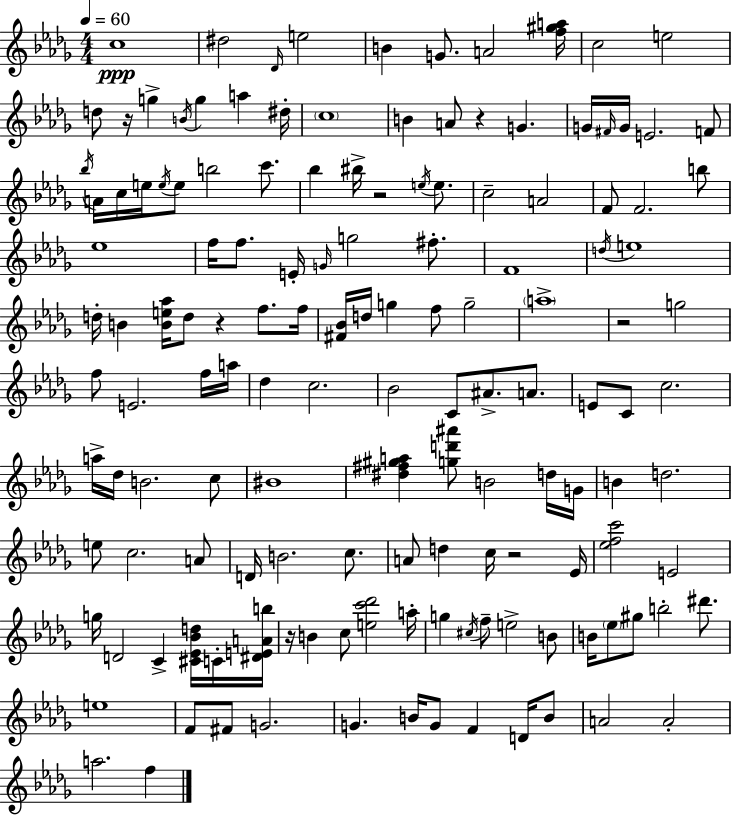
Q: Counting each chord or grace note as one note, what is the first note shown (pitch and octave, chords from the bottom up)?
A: C5